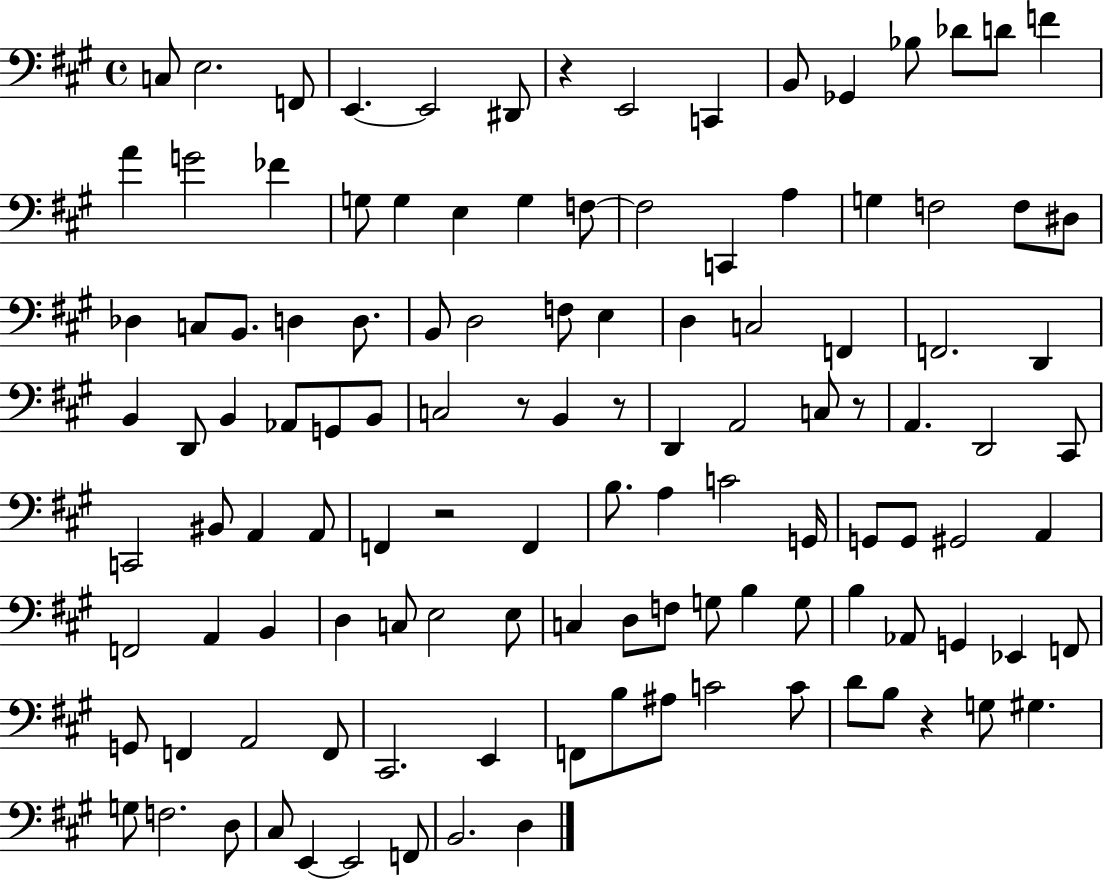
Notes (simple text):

C3/e E3/h. F2/e E2/q. E2/h D#2/e R/q E2/h C2/q B2/e Gb2/q Bb3/e Db4/e D4/e F4/q A4/q G4/h Fb4/q G3/e G3/q E3/q G3/q F3/e F3/h C2/q A3/q G3/q F3/h F3/e D#3/e Db3/q C3/e B2/e. D3/q D3/e. B2/e D3/h F3/e E3/q D3/q C3/h F2/q F2/h. D2/q B2/q D2/e B2/q Ab2/e G2/e B2/e C3/h R/e B2/q R/e D2/q A2/h C3/e R/e A2/q. D2/h C#2/e C2/h B#2/e A2/q A2/e F2/q R/h F2/q B3/e. A3/q C4/h G2/s G2/e G2/e G#2/h A2/q F2/h A2/q B2/q D3/q C3/e E3/h E3/e C3/q D3/e F3/e G3/e B3/q G3/e B3/q Ab2/e G2/q Eb2/q F2/e G2/e F2/q A2/h F2/e C#2/h. E2/q F2/e B3/e A#3/e C4/h C4/e D4/e B3/e R/q G3/e G#3/q. G3/e F3/h. D3/e C#3/e E2/q E2/h F2/e B2/h. D3/q